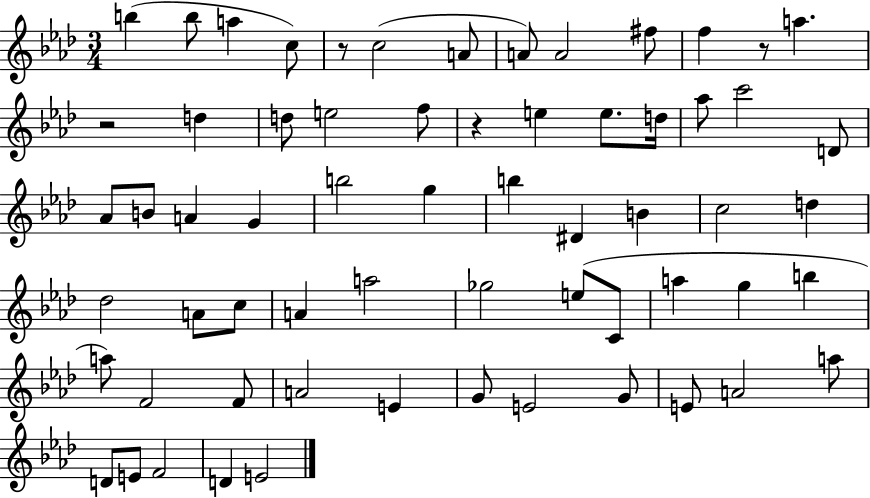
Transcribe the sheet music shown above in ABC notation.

X:1
T:
M:3/4
L:1/8
K:Ab
(=b2 =b =a2 c) | z (c4 =A | =A) =A4 ^f | f2 z =a3 |
z4 =d2 | =d =e4 f | z2 =e2 =e3/2 =d/2 | a c'4 =D |
A =B =A2 G2 | =b4 g2 | =b2 ^D2 =B2 | c4 =d2 |
d4 =A c | =A2 =a4 | _g4 (=e C | =a2 g2 =b2 |
=a) F4 F | =A4 =E2 | G =E4 G | =E =A4 =a |
=D =E F4 | =D2 =E4 |]